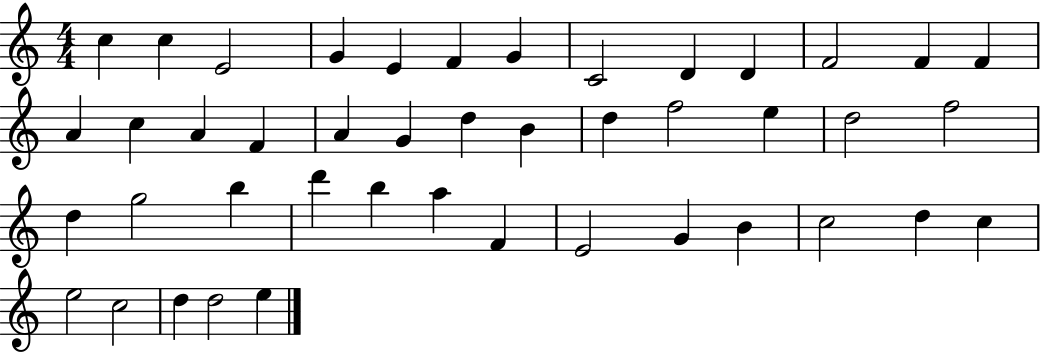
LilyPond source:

{
  \clef treble
  \numericTimeSignature
  \time 4/4
  \key c \major
  c''4 c''4 e'2 | g'4 e'4 f'4 g'4 | c'2 d'4 d'4 | f'2 f'4 f'4 | \break a'4 c''4 a'4 f'4 | a'4 g'4 d''4 b'4 | d''4 f''2 e''4 | d''2 f''2 | \break d''4 g''2 b''4 | d'''4 b''4 a''4 f'4 | e'2 g'4 b'4 | c''2 d''4 c''4 | \break e''2 c''2 | d''4 d''2 e''4 | \bar "|."
}